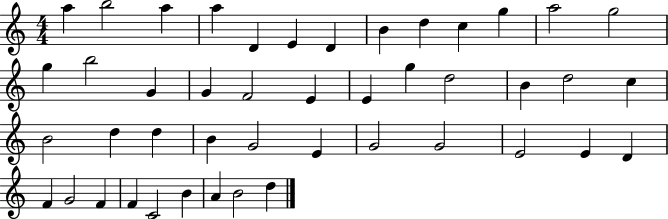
{
  \clef treble
  \numericTimeSignature
  \time 4/4
  \key c \major
  a''4 b''2 a''4 | a''4 d'4 e'4 d'4 | b'4 d''4 c''4 g''4 | a''2 g''2 | \break g''4 b''2 g'4 | g'4 f'2 e'4 | e'4 g''4 d''2 | b'4 d''2 c''4 | \break b'2 d''4 d''4 | b'4 g'2 e'4 | g'2 g'2 | e'2 e'4 d'4 | \break f'4 g'2 f'4 | f'4 c'2 b'4 | a'4 b'2 d''4 | \bar "|."
}